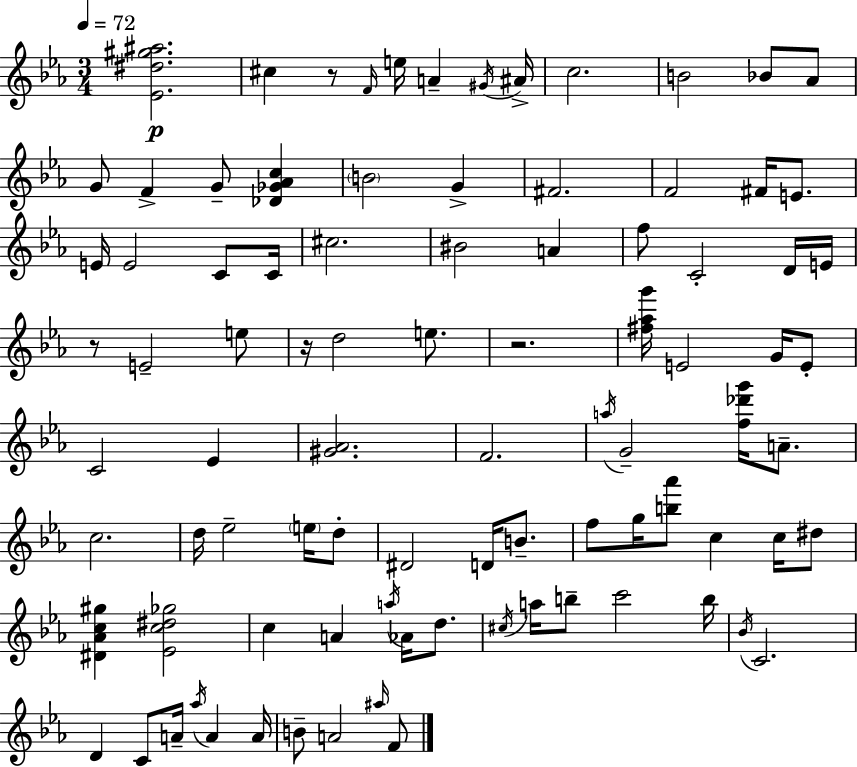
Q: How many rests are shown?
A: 4